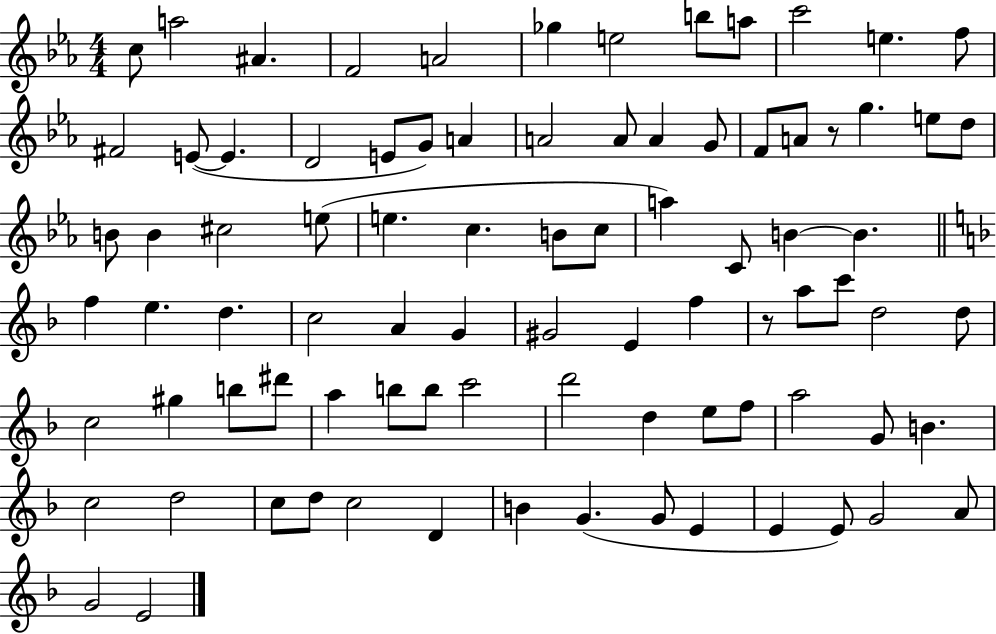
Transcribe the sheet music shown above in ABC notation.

X:1
T:
M:4/4
L:1/8
K:Eb
c =a4 ^A3 | F4 =A4 | _g2 =e4 =b =a | c'4 =e3 f |
^F4 (=E- =E3 | D4 =E G) =A2 | =A4 =A =A2 G | F =A z g3 =e d |
=B =B2 ^c4 (=e | =e3 c3 =B c | =a2) C =B2- =B3 ||
K:F
f2 e3 d3 | c4 A2 G2 | ^G4 E2 f2 | z a c' d4 d |
c4 ^g2 =b ^d' | a2 =b =b c'4 | d'4 d2 e f | a4 G =B3 |
c4 d4 | c d c4 D2 | =B2 (G3 G E2 | E2 E) G4 A |
G4 E4 |]